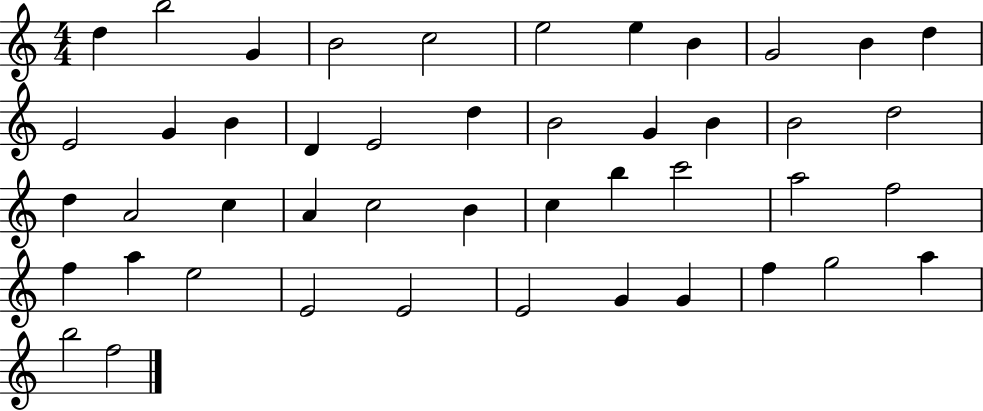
{
  \clef treble
  \numericTimeSignature
  \time 4/4
  \key c \major
  d''4 b''2 g'4 | b'2 c''2 | e''2 e''4 b'4 | g'2 b'4 d''4 | \break e'2 g'4 b'4 | d'4 e'2 d''4 | b'2 g'4 b'4 | b'2 d''2 | \break d''4 a'2 c''4 | a'4 c''2 b'4 | c''4 b''4 c'''2 | a''2 f''2 | \break f''4 a''4 e''2 | e'2 e'2 | e'2 g'4 g'4 | f''4 g''2 a''4 | \break b''2 f''2 | \bar "|."
}